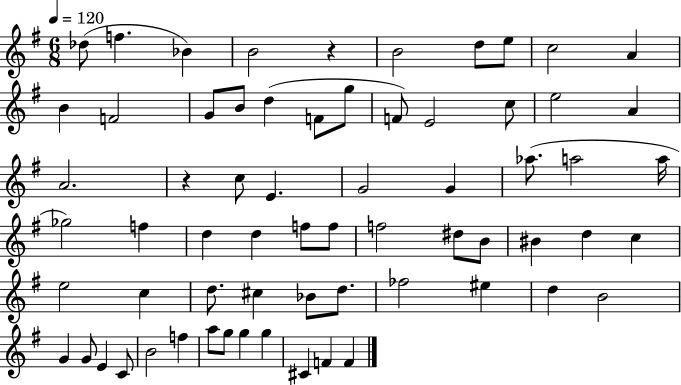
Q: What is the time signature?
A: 6/8